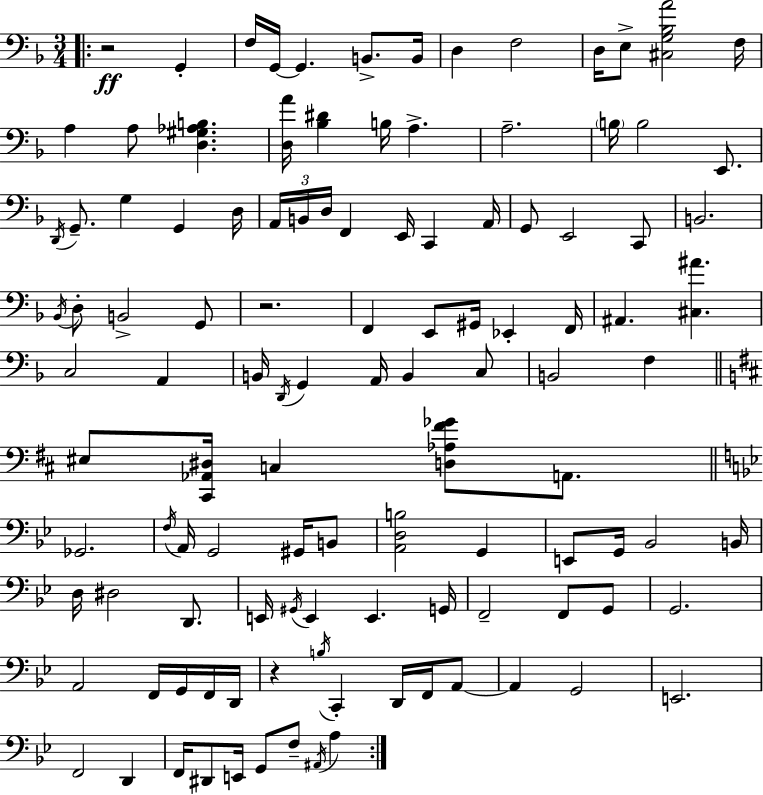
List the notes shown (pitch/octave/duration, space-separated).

R/h G2/q F3/s G2/s G2/q. B2/e. B2/s D3/q F3/h D3/s E3/e [C#3,G3,Bb3,A4]/h F3/s A3/q A3/e [D3,G#3,Ab3,B3]/q. [D3,A4]/s [Bb3,D#4]/q B3/s A3/q. A3/h. B3/s B3/h E2/e. {D2/s} G2/e. G3/q G2/q D3/s 3(A2/s B2/s D3/s) F2/q E2/s C2/q A2/s G2/e E2/h C2/e B2/h. {Bb2/s} D3/e B2/h G2/e R/h. F2/q E2/e G#2/s Eb2/q F2/s A#2/q. [C#3,A#4]/q. C3/h A2/q B2/s {D2/s} G2/q A2/s B2/q C3/e B2/h F3/q E#3/e [C#2,Ab2,D#3]/s C3/q [D3,Ab3,F#4,Gb4]/e A2/e. Gb2/h. {F3/s} A2/s G2/h G#2/s B2/e [A2,D3,B3]/h G2/q E2/e G2/s Bb2/h B2/s D3/s D#3/h D2/e. E2/s {G#2/s} E2/q E2/q. G2/s F2/h F2/e G2/e G2/h. A2/h F2/s G2/s F2/s D2/s R/q {B3/s} C2/q D2/s F2/s A2/e A2/q G2/h E2/h. F2/h D2/q F2/s D#2/e E2/s G2/e F3/e {A#2/s} A3/q